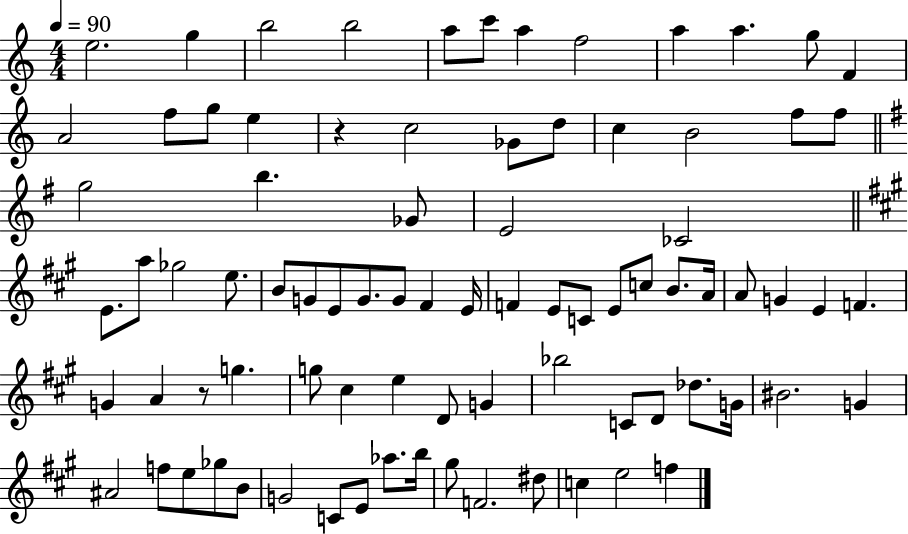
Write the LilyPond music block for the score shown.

{
  \clef treble
  \numericTimeSignature
  \time 4/4
  \key c \major
  \tempo 4 = 90
  e''2. g''4 | b''2 b''2 | a''8 c'''8 a''4 f''2 | a''4 a''4. g''8 f'4 | \break a'2 f''8 g''8 e''4 | r4 c''2 ges'8 d''8 | c''4 b'2 f''8 f''8 | \bar "||" \break \key e \minor g''2 b''4. ges'8 | e'2 ces'2 | \bar "||" \break \key a \major e'8. a''8 ges''2 e''8. | b'8 g'8 e'8 g'8. g'8 fis'4 e'16 | f'4 e'8 c'8 e'8 c''8 b'8. a'16 | a'8 g'4 e'4 f'4. | \break g'4 a'4 r8 g''4. | g''8 cis''4 e''4 d'8 g'4 | bes''2 c'8 d'8 des''8. g'16 | bis'2. g'4 | \break ais'2 f''8 e''8 ges''8 b'8 | g'2 c'8 e'8 aes''8. b''16 | gis''8 f'2. dis''8 | c''4 e''2 f''4 | \break \bar "|."
}